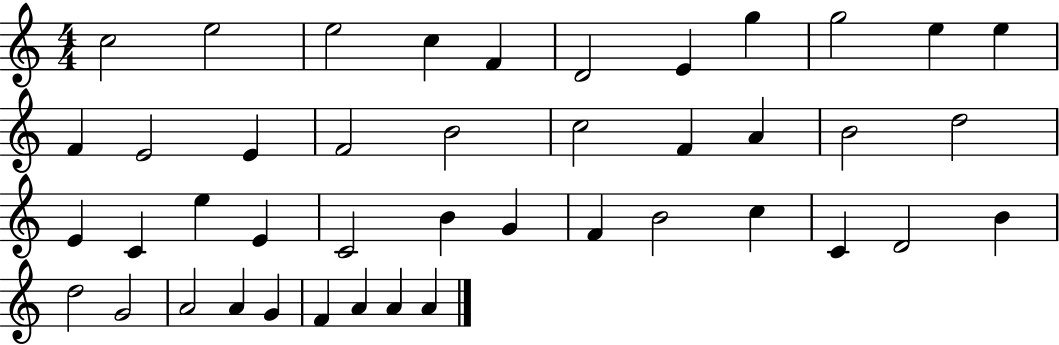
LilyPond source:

{
  \clef treble
  \numericTimeSignature
  \time 4/4
  \key c \major
  c''2 e''2 | e''2 c''4 f'4 | d'2 e'4 g''4 | g''2 e''4 e''4 | \break f'4 e'2 e'4 | f'2 b'2 | c''2 f'4 a'4 | b'2 d''2 | \break e'4 c'4 e''4 e'4 | c'2 b'4 g'4 | f'4 b'2 c''4 | c'4 d'2 b'4 | \break d''2 g'2 | a'2 a'4 g'4 | f'4 a'4 a'4 a'4 | \bar "|."
}